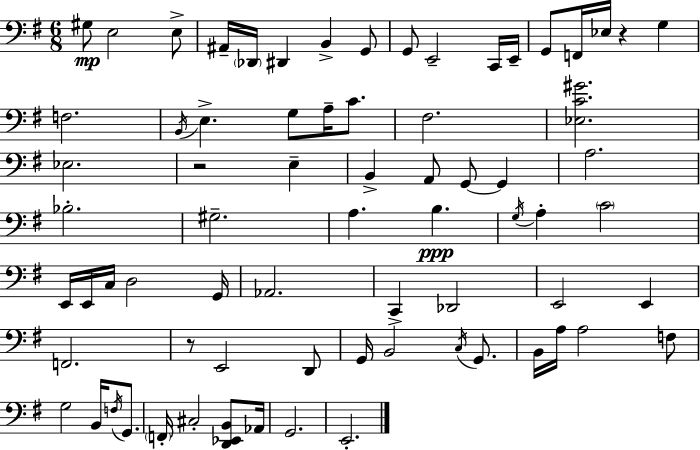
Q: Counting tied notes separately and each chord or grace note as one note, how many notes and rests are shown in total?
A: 72